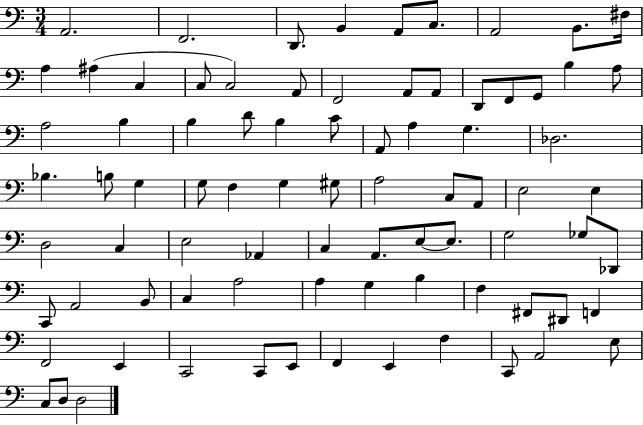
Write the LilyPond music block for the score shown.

{
  \clef bass
  \numericTimeSignature
  \time 3/4
  \key c \major
  a,2. | f,2. | d,8. b,4 a,8 c8. | a,2 b,8. fis16 | \break a4 ais4( c4 | c8 c2) a,8 | f,2 a,8 a,8 | d,8 f,8 g,8 b4 a8 | \break a2 b4 | b4 d'8 b4 c'8 | a,8 a4 g4. | des2. | \break bes4. b8 g4 | g8 f4 g4 gis8 | a2 c8 a,8 | e2 e4 | \break d2 c4 | e2 aes,4 | c4 a,8. e8~ e8. | g2 ges8 des,8 | \break c,8 a,2 b,8 | c4 a2 | a4 g4 b4 | f4 fis,8 dis,8 f,4 | \break f,2 e,4 | c,2 c,8 e,8 | f,4 e,4 f4 | c,8 a,2 e8 | \break c8 d8 d2 | \bar "|."
}